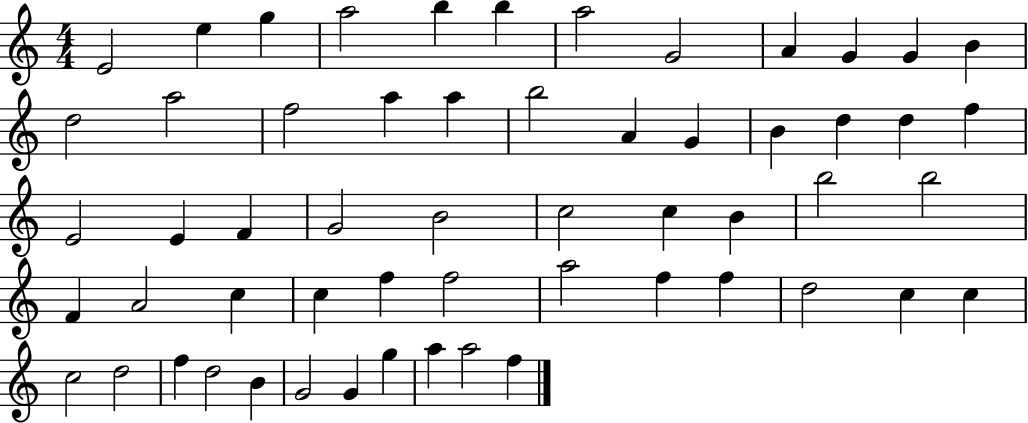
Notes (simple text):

E4/h E5/q G5/q A5/h B5/q B5/q A5/h G4/h A4/q G4/q G4/q B4/q D5/h A5/h F5/h A5/q A5/q B5/h A4/q G4/q B4/q D5/q D5/q F5/q E4/h E4/q F4/q G4/h B4/h C5/h C5/q B4/q B5/h B5/h F4/q A4/h C5/q C5/q F5/q F5/h A5/h F5/q F5/q D5/h C5/q C5/q C5/h D5/h F5/q D5/h B4/q G4/h G4/q G5/q A5/q A5/h F5/q